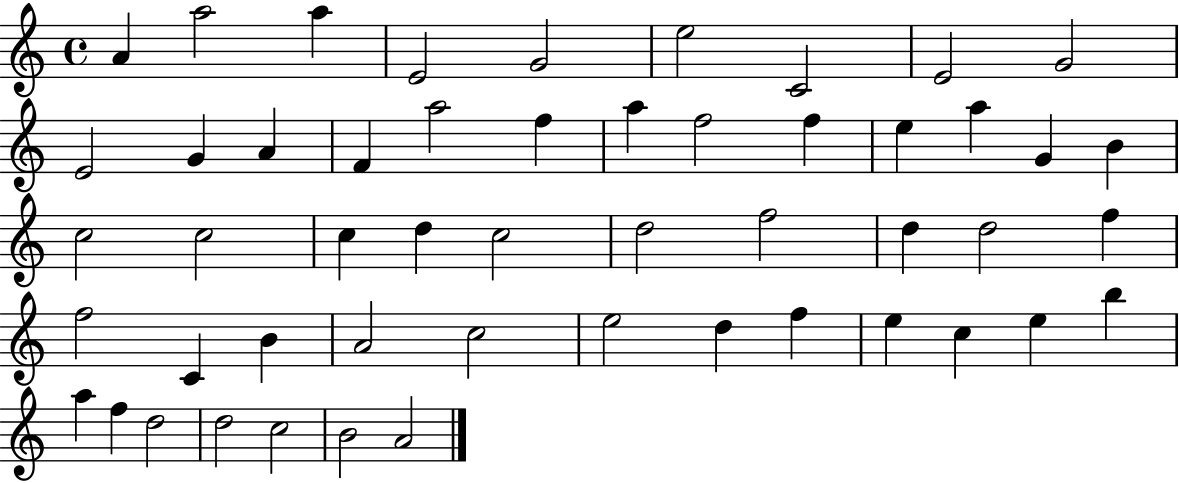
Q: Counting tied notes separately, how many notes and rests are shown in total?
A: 51